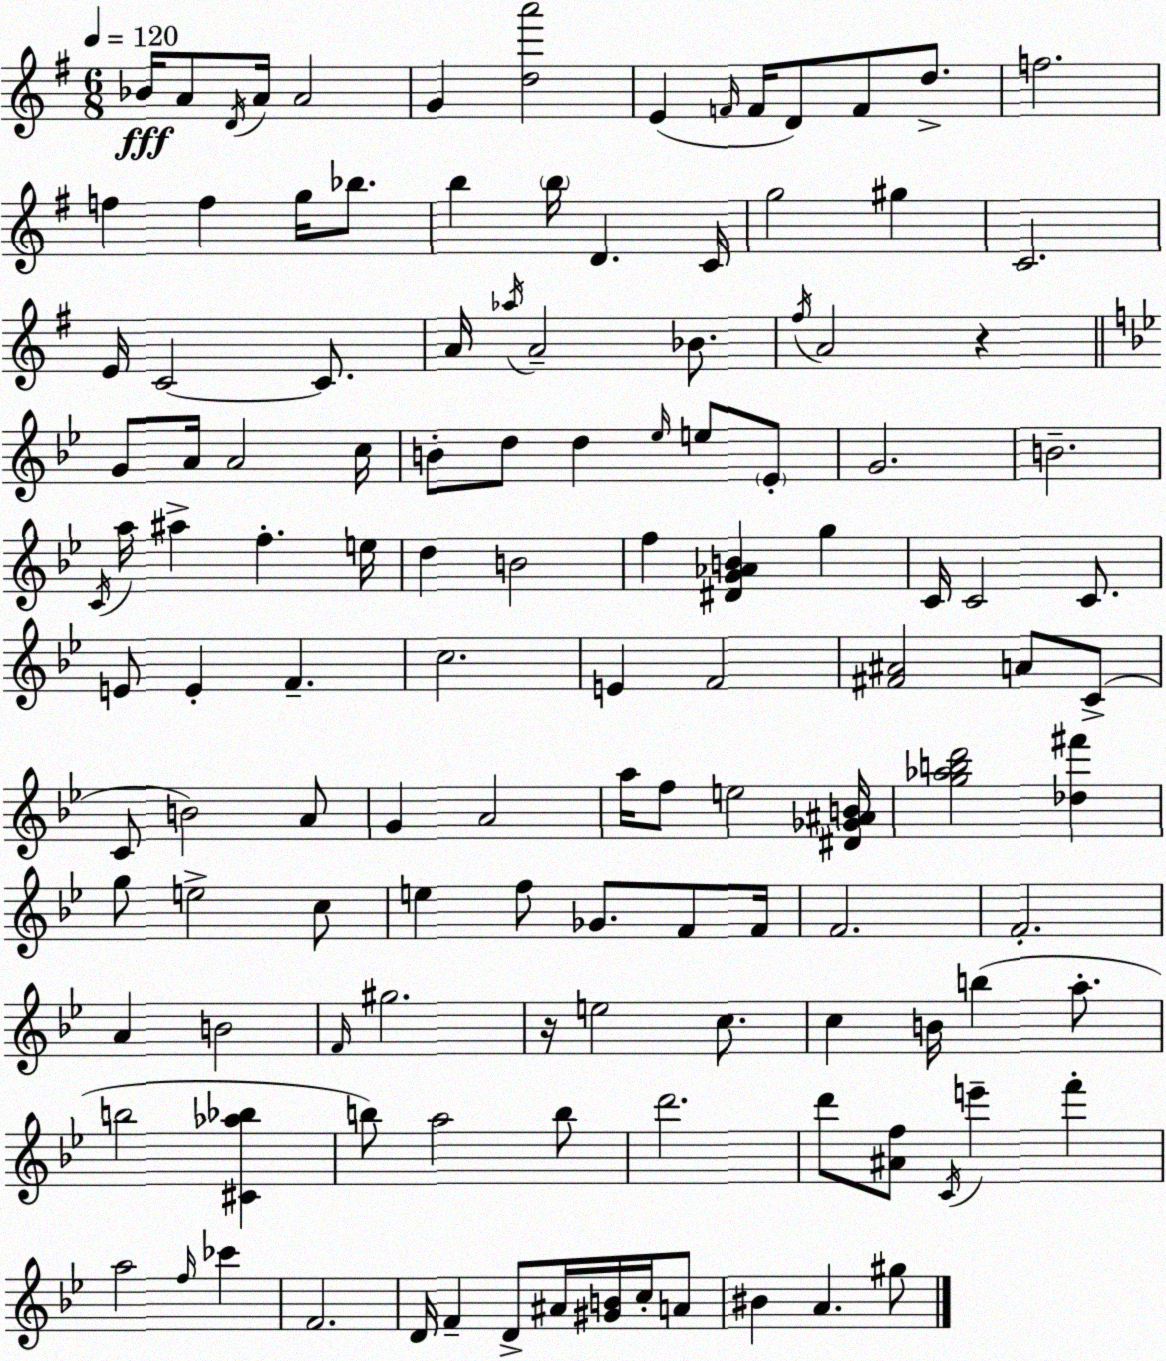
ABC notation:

X:1
T:
M:6/8
L:1/8
Q:1/4=120
K:Em
!fff!_B/2 A {/D/2} A/2 A4 | G2 [da']4 | (E2 {=F/2} =F/2 D) =F !accent!d3/2 | =f6 |
=f2 =f2 g/2 _b3/2 | b2 b/2 D3 C/2 | g4 ^g2 | C6 |
E/2 C4- C3/2 | A/2 {/_a/2} !tenuto!=A4 _B3/2 | {/f/2} A4 z2 ||
K:Gm
G A/2 A4 c/2 | .=B d d2 {e/2} =e ._E | G6 | !tenuto!=B6 |
{/C/2} a/2 !accent!^a2 .f3 =e/2 | d2 =B4 | f2 [^DG_A=B]2 g2 | C/2 C4 C3/2 |
=E .=E2 !tenuto!F3 | c6 | =E2 F4 | [^F^A]4 =A (!accent!C |
C =B4) A | G2 A4 | a/2 f =e4 [^D_G^A=B]/2 | [g_a=bd']4 [_d^f']2 |
g !accent!=e4 c | =e2 f _G3/2 F F/2 | F6 | .F6 |
A2 =B4 | {F/2} ^g6 | z/2 =e4 c3/2 | c2 =B/2 (=b2 .a3/2 |
=b4 [^C_a_b]2 | =b) a4 =b | d'6 | d' [^Af] {/C/2} !tenuto!=e'2 .f'2 |
a4 {f/2} _c'2 | F6 | D/2 !tenuto!F2 !accent!D ^A/2 [^G=B]/2 .c/2 =A | ^B2 A3 ^g |]